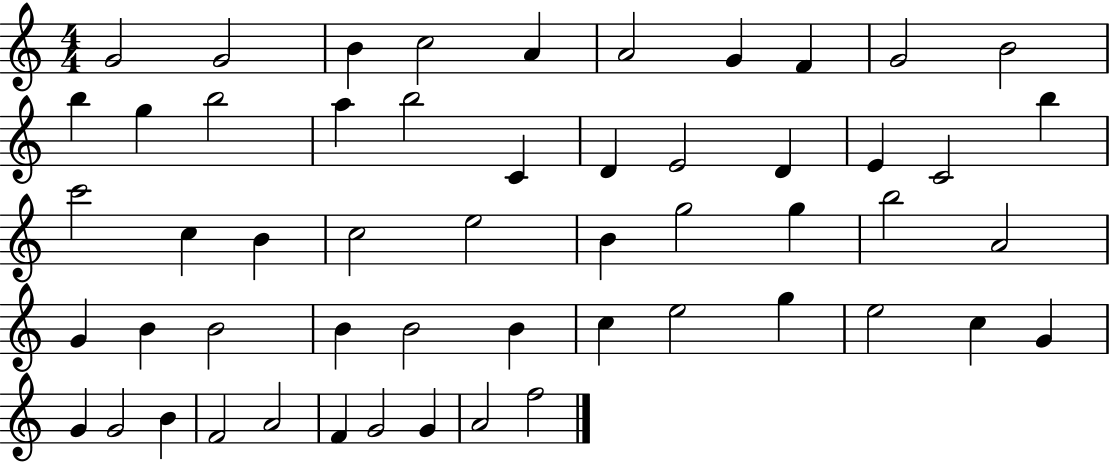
{
  \clef treble
  \numericTimeSignature
  \time 4/4
  \key c \major
  g'2 g'2 | b'4 c''2 a'4 | a'2 g'4 f'4 | g'2 b'2 | \break b''4 g''4 b''2 | a''4 b''2 c'4 | d'4 e'2 d'4 | e'4 c'2 b''4 | \break c'''2 c''4 b'4 | c''2 e''2 | b'4 g''2 g''4 | b''2 a'2 | \break g'4 b'4 b'2 | b'4 b'2 b'4 | c''4 e''2 g''4 | e''2 c''4 g'4 | \break g'4 g'2 b'4 | f'2 a'2 | f'4 g'2 g'4 | a'2 f''2 | \break \bar "|."
}